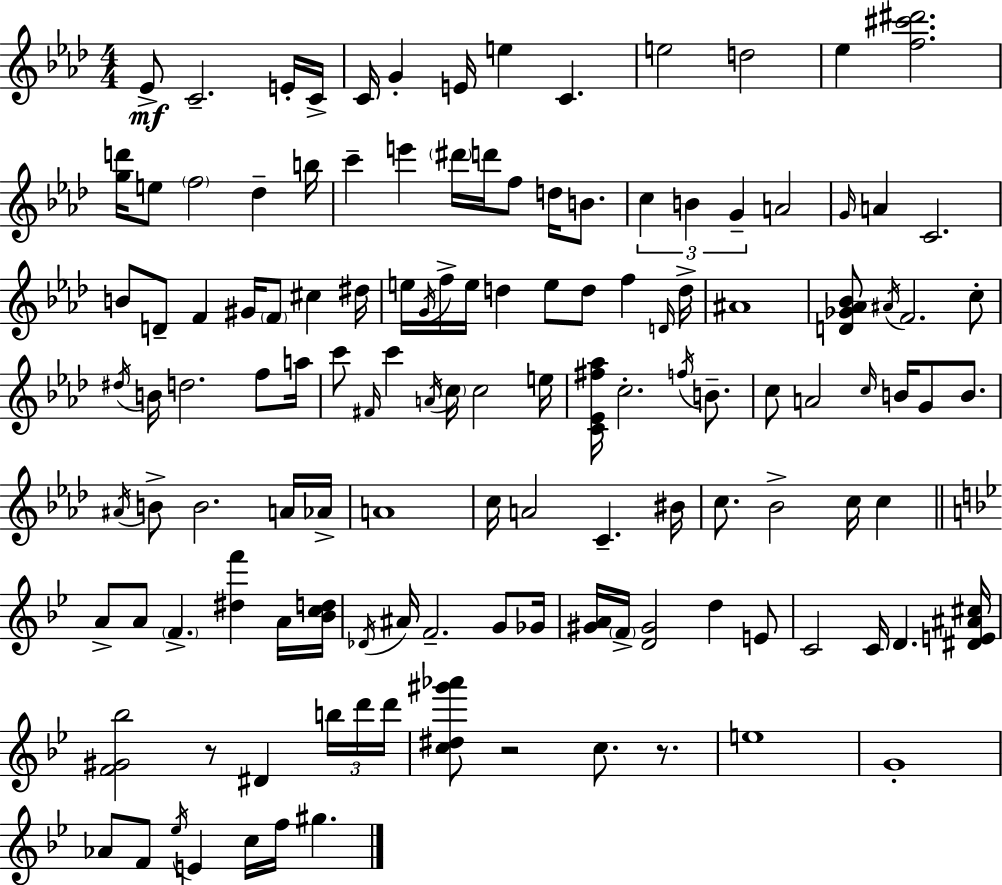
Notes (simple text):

Eb4/e C4/h. E4/s C4/s C4/s G4/q E4/s E5/q C4/q. E5/h D5/h Eb5/q [F5,C#6,D#6]/h. [G5,D6]/s E5/e F5/h Db5/q B5/s C6/q E6/q D#6/s D6/s F5/e D5/s B4/e. 3(C5/q B4/q G4/q) A4/h {G4/s} A4/q C4/h. B4/e D4/e F4/q G#4/s F4/e C#5/q D#5/s E5/s {G4/s} F5/s E5/s D5/q E5/e D5/e F5/q {D4/s} D5/s A#4/w [D4,Gb4,Ab4,Bb4]/e {A#4/s} F4/h. C5/e {D#5/s} B4/s D5/h. F5/e A5/s C6/e {F#4/s} C6/q {A4/s} C5/s C5/h E5/s [C4,Eb4,F#5,Ab5]/s C5/h. {F5/s} B4/e. C5/e A4/h {C5/s} B4/s G4/e B4/e. {A#4/s} B4/e B4/h. A4/s Ab4/s A4/w C5/s A4/h C4/q. B#4/s C5/e. Bb4/h C5/s C5/q A4/e A4/e F4/q. [D#5,F6]/q A4/s [Bb4,C5,D5]/s {Db4/s} A#4/s F4/h. G4/e Gb4/s [G#4,A4]/s F4/s [D4,G#4]/h D5/q E4/e C4/h C4/s D4/q. [D#4,E4,A#4,C#5]/s [F4,G#4,Bb5]/h R/e D#4/q 3(B5/s D6/s D6/s) [C5,D#5,G#6,Ab6]/e R/h C5/e. R/e. E5/w G4/w Ab4/e F4/e {Eb5/s} E4/q C5/s F5/s G#5/q.